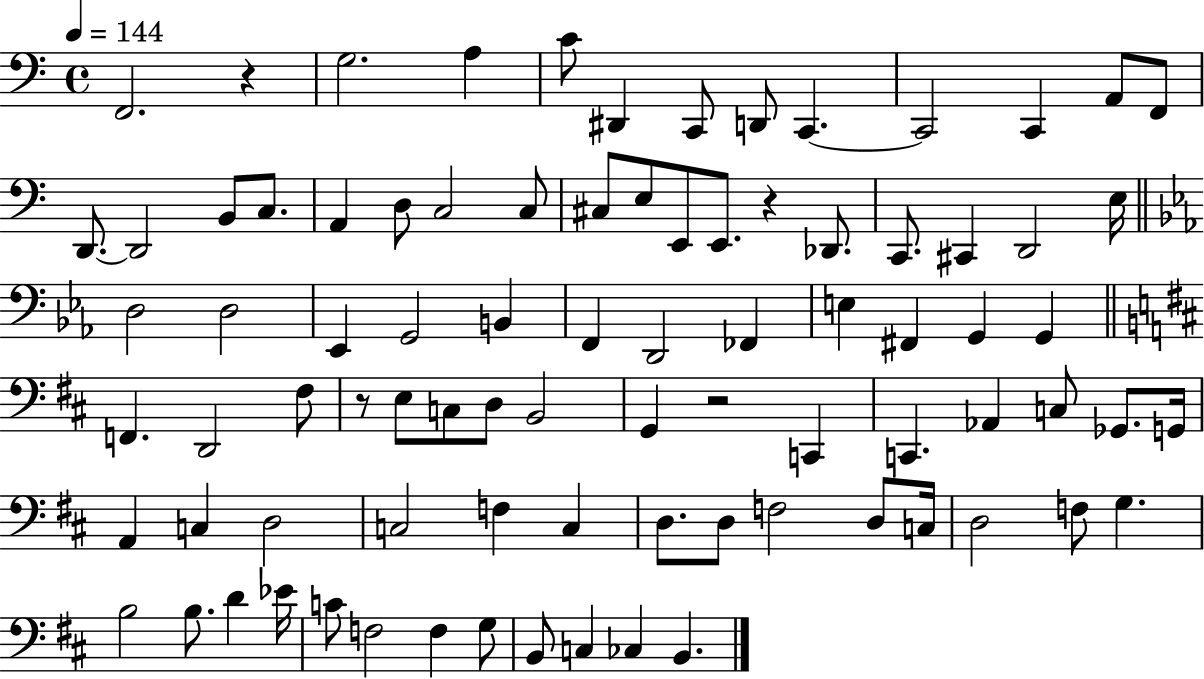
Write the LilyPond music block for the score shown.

{
  \clef bass
  \time 4/4
  \defaultTimeSignature
  \key c \major
  \tempo 4 = 144
  f,2. r4 | g2. a4 | c'8 dis,4 c,8 d,8 c,4.~ | c,2 c,4 a,8 f,8 | \break d,8.~ d,2 b,8 c8. | a,4 d8 c2 c8 | cis8 e8 e,8 e,8. r4 des,8. | c,8. cis,4 d,2 e16 | \break \bar "||" \break \key ees \major d2 d2 | ees,4 g,2 b,4 | f,4 d,2 fes,4 | e4 fis,4 g,4 g,4 | \break \bar "||" \break \key d \major f,4. d,2 fis8 | r8 e8 c8 d8 b,2 | g,4 r2 c,4 | c,4. aes,4 c8 ges,8. g,16 | \break a,4 c4 d2 | c2 f4 c4 | d8. d8 f2 d8 c16 | d2 f8 g4. | \break b2 b8. d'4 ees'16 | c'8 f2 f4 g8 | b,8 c4 ces4 b,4. | \bar "|."
}